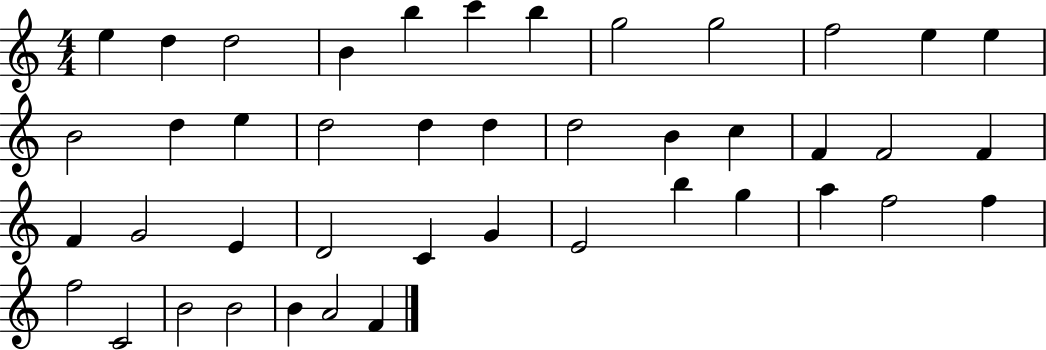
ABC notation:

X:1
T:
M:4/4
L:1/8
K:C
e2 d2 d4 | B2 b2 c'2 b2 | g4 g4 | f4 e2 e2 |
B4 d2 e2 | d4 d2 d2 | d4 B2 c2 | F2 F4 F2 |
F2 G4 E2 | D4 C2 G2 | E4 b2 g2 | a2 f4 f2 |
f4 C4 | B4 B4 | B2 A4 F2 |]